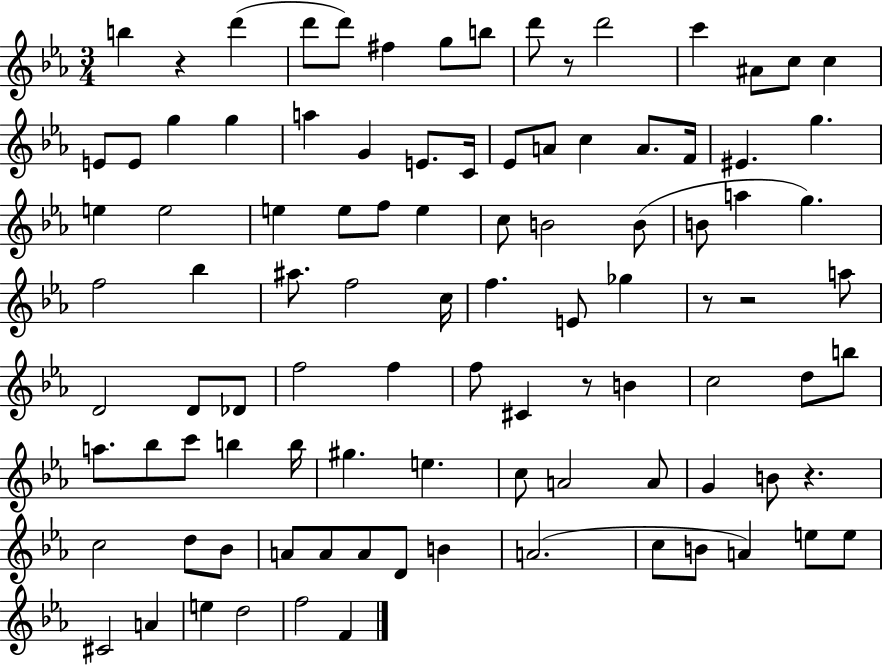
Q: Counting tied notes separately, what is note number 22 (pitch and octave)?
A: Eb4